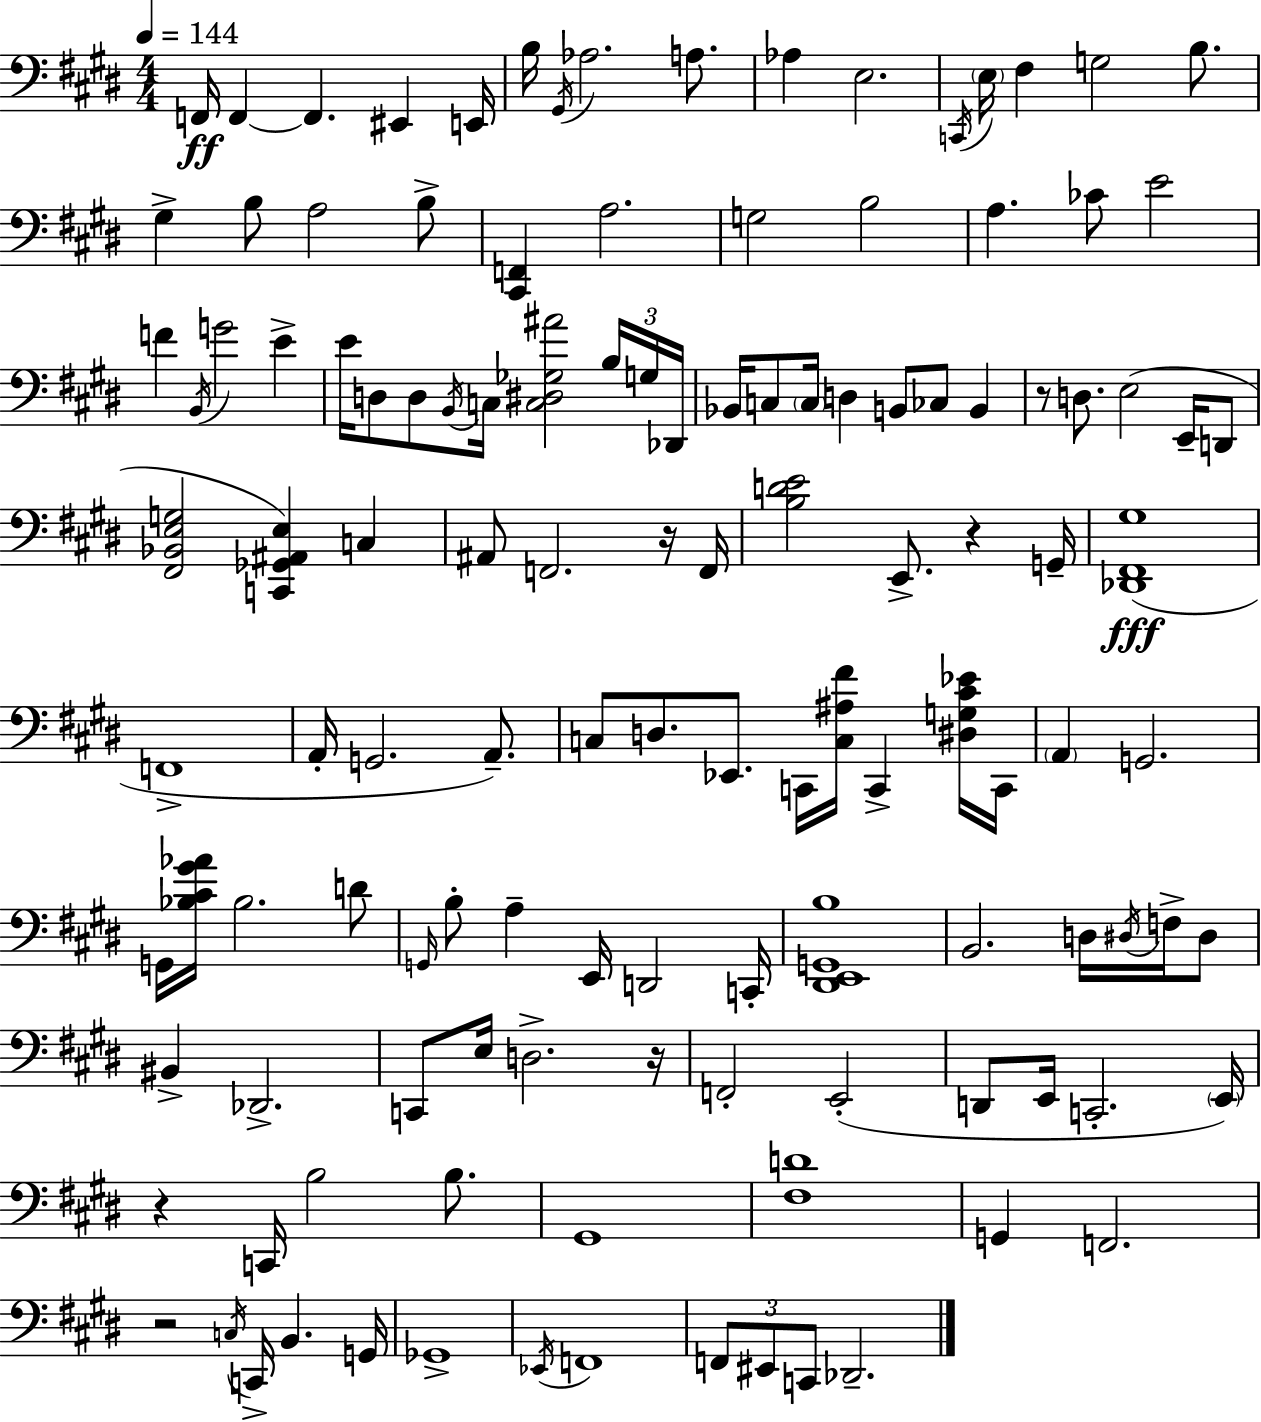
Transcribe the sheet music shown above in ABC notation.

X:1
T:
M:4/4
L:1/8
Q:1/4=144
K:E clef=bass
!ff!=F,,/2 =F,,2- =F,,3 ^E,,2 =E,,/2 | B,/2 {/G,,/2} _A,6 =A,3/2 | _A,2 E,6 | {/=C,,/2} E,/2 F,2 =G,4 B,3/2 |
!accent!G,2 B, A,4 !accent!B, | [C,,=F,,]2 A,6 | =G,4 B,4 | A,3 _C E4 |
=F2 {/B,,/2} =G4 !accent!E2 | E/2 =D, =D, {/B,,/2} =C,/2 [=C,^D,_G,^A]4 (3B,/2 =G,/2 _D,,/2 | _B,,/2 =C, =C,/2 =D,2 =B,, _C, =B,,2 | z =D,3/2 (E,4 !tenuto!E,,/2 =D,, |
[F,,_B,,E,=G,]4 [=C,,_G,,^A,,E,]2) =C,2 | ^A,, =F,,6 z/2 =F,,/2 | [B,=DE]4 !accent!E,,3/2 z2 !tenuto!=G,,/2 | (!fff![_D,,F,,G,]8 |
!accent!=F,,8 | .A,,/2 =G,,6 !tenuto!A,,3/2) | =C, =D,3/2 _E,,3/2 =C,,/2 [=C,^A,F]/2 !accent!=C,,2 [^D,=G,^C_E]/2 =C,,/2 | A,,2 =G,,6 |
=G,,/2 [_B,C^G_A]/2 _B,6 =D | {=G,,/2} .B, !tenuto!A,2 E,,/2 =D,,4 .=C,,/2 | [D,,E,,=G,,B,]8 | B,,6 =D,/2 {/^D,/2} !accent!=F,/2 ^D, |
!accent!^B,,2 !accent!_D,,6 | =C,, E,/2 !accent!=D,6 z/2 | .=F,,4 (.E,,4 | =D,, E,,/2 .=C,,6 E,,/2) |
z2 =C,,/2 B,4 B,3/2 | G,,8 | [F,=D]8 | =G,,2 =F,,6 |
z4 {/=C,/2} !accent!=C,,/2 B,,3 =G,,/2 | !accent!_G,,8 | {/_E,,/2} =F,,8 | (3=F,, ^E,, =C,, !tenuto!_D,,6 |]